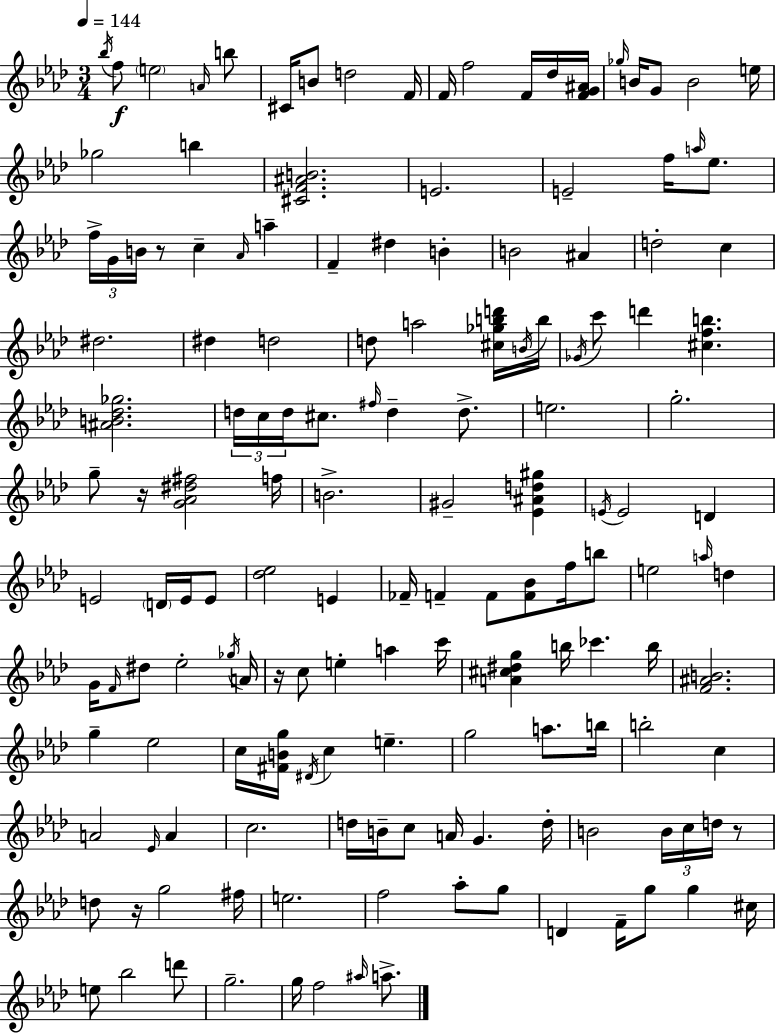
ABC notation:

X:1
T:
M:3/4
L:1/8
Q:1/4=144
K:Ab
{/b/2} !f!f =e4 {=A/2} =b | ^C/2 =B =d4 F/2 | F/2 f4 F/2 d/2 [FG^A]/2 | {_g/2} =B/2 =G =B4 =e/2 |
_g4 =b2 | [^CF^A=B]6 | =E6 | !tenuto!=E4 f/2 {=a/2} _e3/2 |
(3!accent!f/2 G/2 =B/2 z !tenuto!c2 {A/2} !tenuto!=a2 | !tenuto!F2 ^d2 .=B2 | =B4 ^A2 | .=d4 c2 |
^d6 | ^d2 =d4 | =d =a4 [^c_g=b=d']/2 {/=B/2} =b/2 | {/_G/2} c' =d'2 [^cf=b]3 |
[^A=Bd_g]6 | (3=d/2 c/2 =d/2 ^c3/2 {^f/2} !tenuto!=d2 !accent!=d3/2 | =e6 | .g6 |
!tenuto!g z/2 [GA^d^f]4 =f/2 | !accent!=B6 | !tenuto!^G4 [E^A=d^g]2 | {/=E/2} =E4 =D2 |
=E4 =D/2 =E/2 =E | [de]4 =E2 | !tenuto!_F/2 !tenuto!=F2 =F [=FB] =f/2 =b | =e4 {=a/2} =d2 |
G/2 {F/2} ^d .e4 {/_g/2} =A/2 | z/2 c .=e2 =a2 c'/2 | [=A^c^dg]2 =b/2 _c'3 =b/2 | [F^A=B]6 |
!tenuto!g2 e4 | c/2 [^F=Bg]/2 {/^D/2} c2 !tenuto!=e3 | g4 =a3/2 =b/2 | .=b4 c2 |
=A4 {E/2} =A2 | c6 | =d/2 !tenuto!=B/2 c =A/2 G3 .=d/2 | =B4 (3=B/2 c/2 =d/2 z |
=d z/2 g4 ^f/2 | =e6 | f4 .a g | =D2 !tenuto!F/2 g g2 ^c/2 |
=e b4 =d' | !tenuto!g6 | g/2 f4 {^a/2} !accent!=a3/2 |]